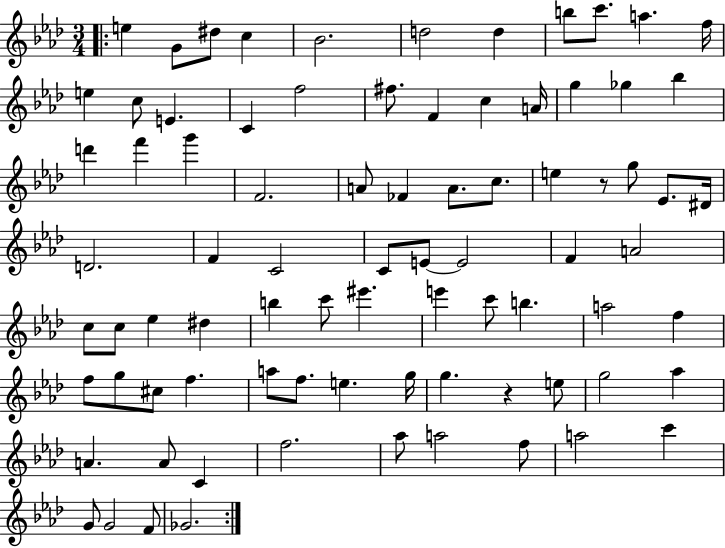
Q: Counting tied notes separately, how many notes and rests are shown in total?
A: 82